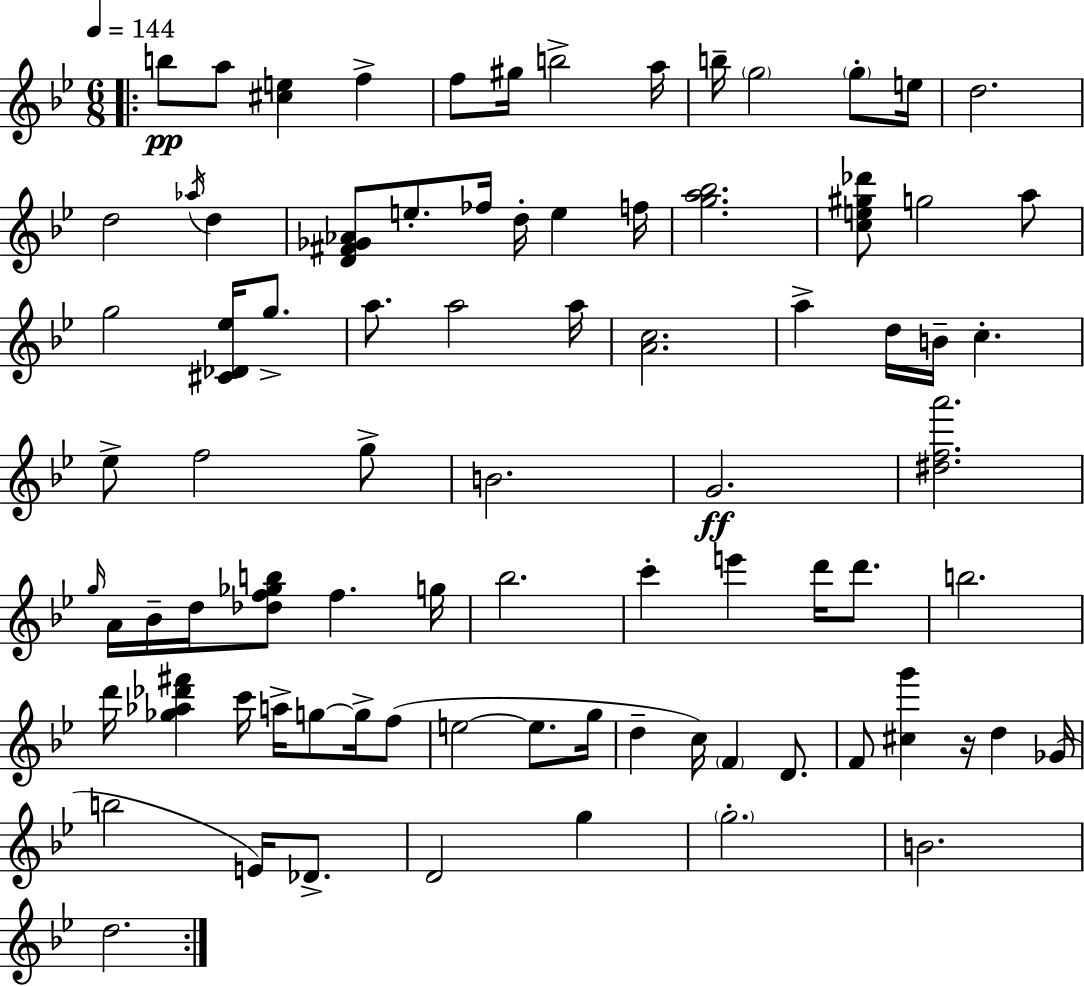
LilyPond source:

{
  \clef treble
  \numericTimeSignature
  \time 6/8
  \key bes \major
  \tempo 4 = 144
  \repeat volta 2 { \bar ".|:" b''8\pp a''8 <cis'' e''>4 f''4-> | f''8 gis''16 b''2-> a''16 | b''16-- \parenthesize g''2 \parenthesize g''8-. e''16 | d''2. | \break d''2 \acciaccatura { aes''16 } d''4 | <d' fis' ges' aes'>8 e''8.-. fes''16 d''16-. e''4 f''16 | <g'' a'' bes''>2. | <c'' e'' gis'' des'''>8 g''2 a''8 | \break g''2 <cis' des' ees''>16 g''8.-> | a''8. a''2 a''16 | <a' c''>2. | a''4-> d''16 b'16-- c''4.-. | \break ees''8-> f''2 g''8-> | b'2. | g'2.\ff | <dis'' f'' a'''>2. | \break \grace { g''16 } a'16 bes'16-- d''16 <des'' f'' ges'' b''>8 f''4. g''16 | bes''2. | c'''4-. e'''4 d'''16 d'''8. | b''2. | \break d'''16 <ges'' aes'' des''' fis'''>4 c'''16 a''16-> g''8~ g''16-> f''8( | e''2~ e''8. g''16 | d''4-- c''16) \parenthesize f'4 d'8. | f'8 <cis'' g'''>4 r16 d''4 ges'16( | \break b''2 e'16) des'8.-> | d'2 g''4 | \parenthesize g''2.-. | b'2. | \break d''2. | }
}